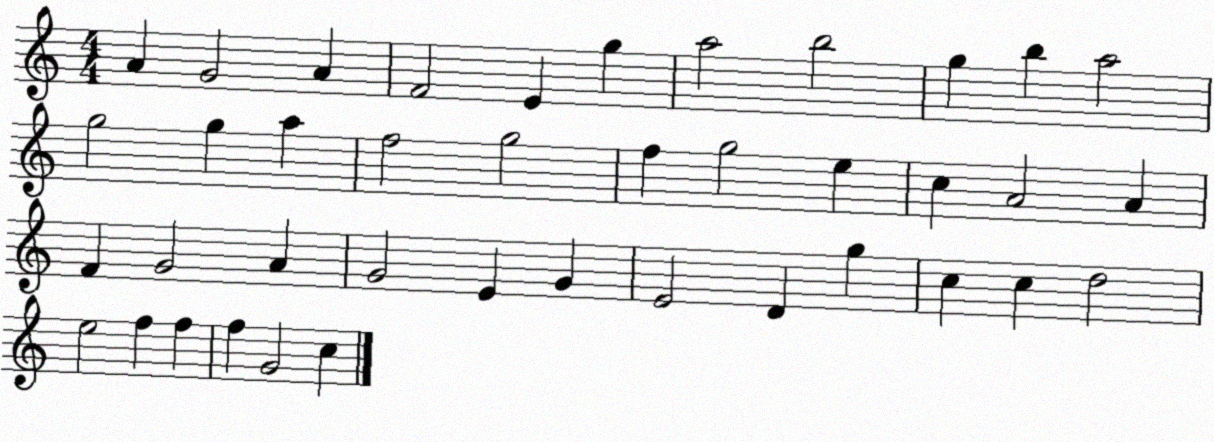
X:1
T:
M:4/4
L:1/8
K:C
A2 G4 A2 | F4 E2 g2 | a4 b4 | g2 b2 a4 |
g4 g2 a2 | f4 g4 | f2 g4 e2 | c2 A4 A2 |
F2 G4 A2 | G4 E2 G2 | E4 D2 g2 | c2 c2 d4 |
e4 f2 f2 | f2 G4 c2 |]